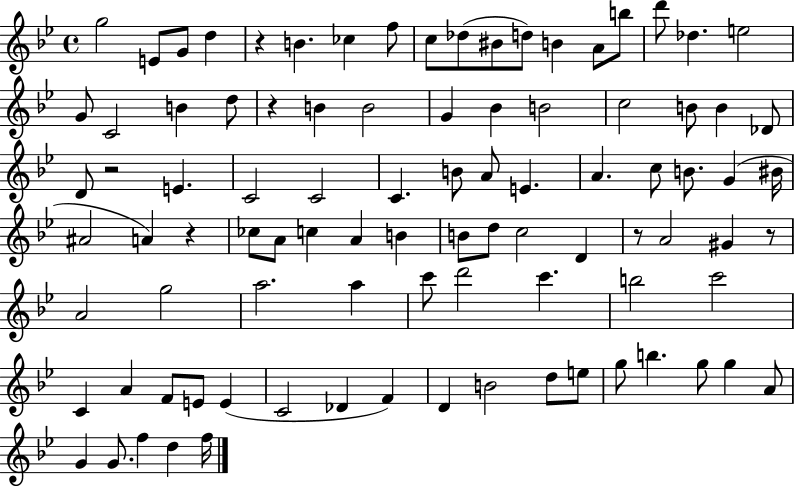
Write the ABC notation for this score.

X:1
T:
M:C
L:1/8
K:Bb
g4 =E G d2 | z2 =B3 _c2 f | c (_d ^B =d) =B2 A =b | d' _d3 =e4 |
G C4 =B2 d | z2 =B2 =B4 | G2 B2 =B4 | c4 =B =B2 _D |
D z4 =E3 | C4 C4 | C3 =B A =E3 | A3 c =B3/2 (G2 ^B/2 |
^A4 =A2) z2 | _c A =c2 A2 =B2 | =B d c4 D2 | z A4 ^G2 z |
A4 g4 | a6 a2 | c' d'4 c'3 | =b4 c'4 |
C2 A2 F =E (=E2 | C4 _D2 F2) | D2 =B4 d =e | g =b3 g g2 A |
G2 G3/2 f2 d2 f/2 |]